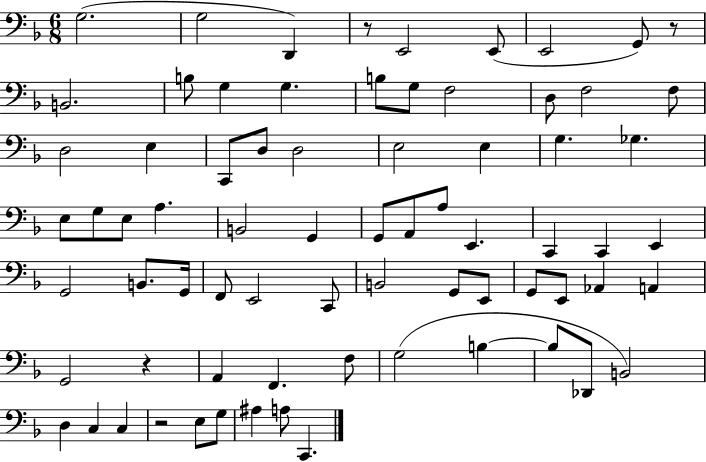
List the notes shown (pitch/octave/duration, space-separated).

G3/h. G3/h D2/q R/e E2/h E2/e E2/h G2/e R/e B2/h. B3/e G3/q G3/q. B3/e G3/e F3/h D3/e F3/h F3/e D3/h E3/q C2/e D3/e D3/h E3/h E3/q G3/q. Gb3/q. E3/e G3/e E3/e A3/q. B2/h G2/q G2/e A2/e A3/e E2/q. C2/q C2/q E2/q G2/h B2/e. G2/s F2/e E2/h C2/e B2/h G2/e E2/e G2/e E2/e Ab2/q A2/q G2/h R/q A2/q F2/q. F3/e G3/h B3/q B3/e Db2/e B2/h D3/q C3/q C3/q R/h E3/e G3/e A#3/q A3/e C2/q.